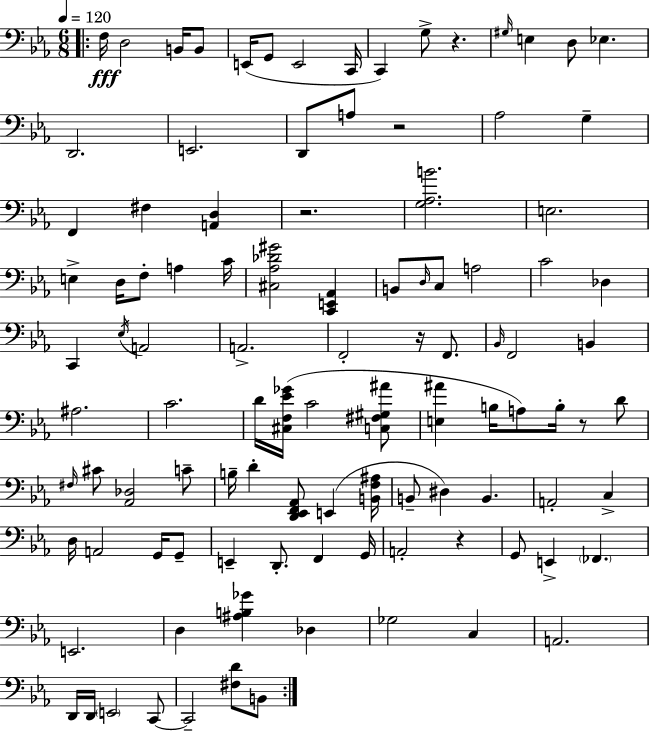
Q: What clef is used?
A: bass